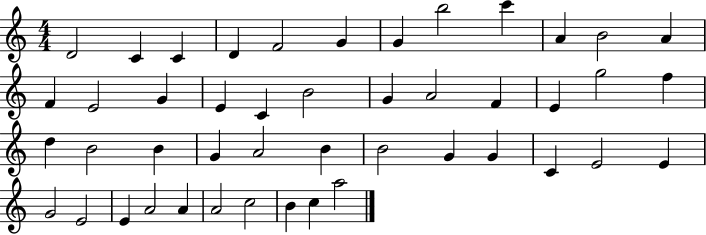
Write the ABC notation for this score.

X:1
T:
M:4/4
L:1/8
K:C
D4 C2 C2 | D2 F4 G2 | G2 b4 c'2 | A2 B4 A2 |
F2 E4 G2 | E2 C2 B4 | G2 A4 F2 | E2 g4 f2 |
d2 B4 B2 | G2 A4 B2 | B4 G2 G2 | C2 E4 E2 |
G4 E4 | E2 A4 A2 | A4 c4 | B2 c2 a4 |]